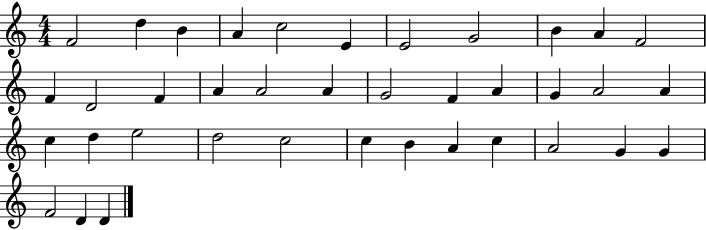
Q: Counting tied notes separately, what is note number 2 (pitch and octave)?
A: D5